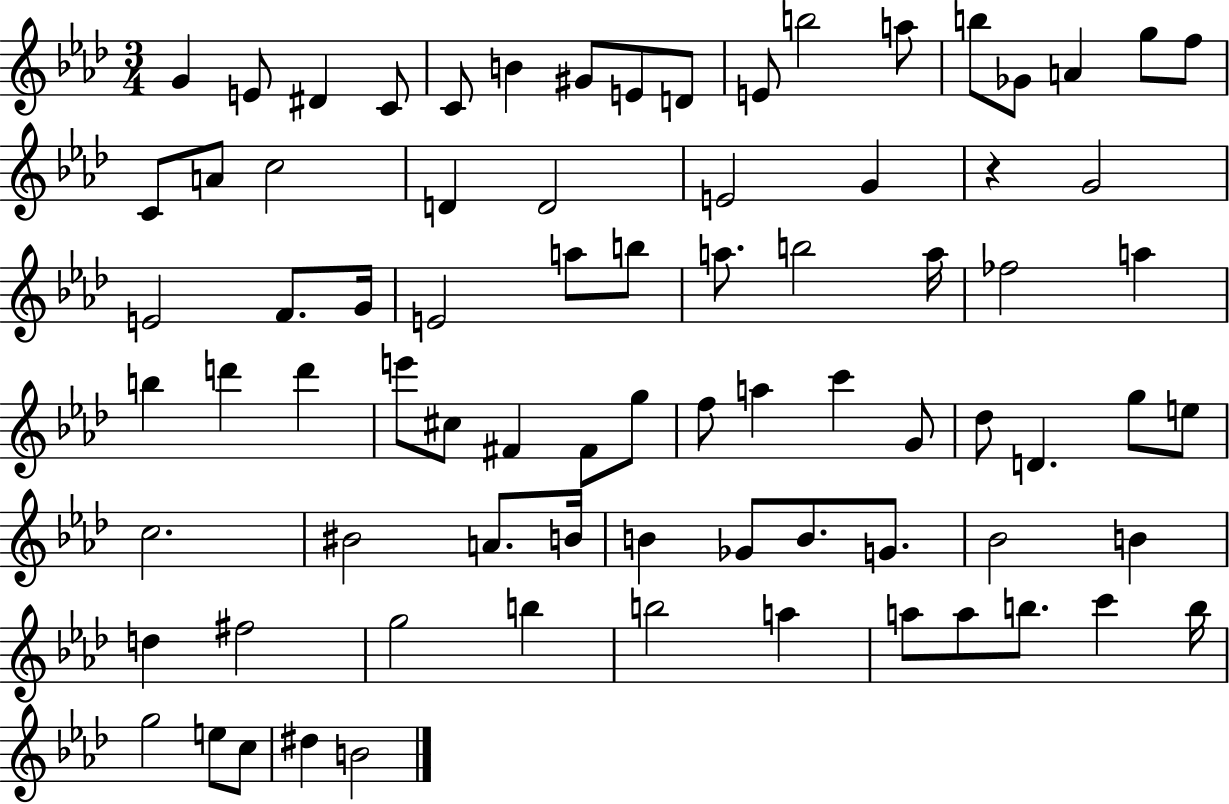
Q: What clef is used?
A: treble